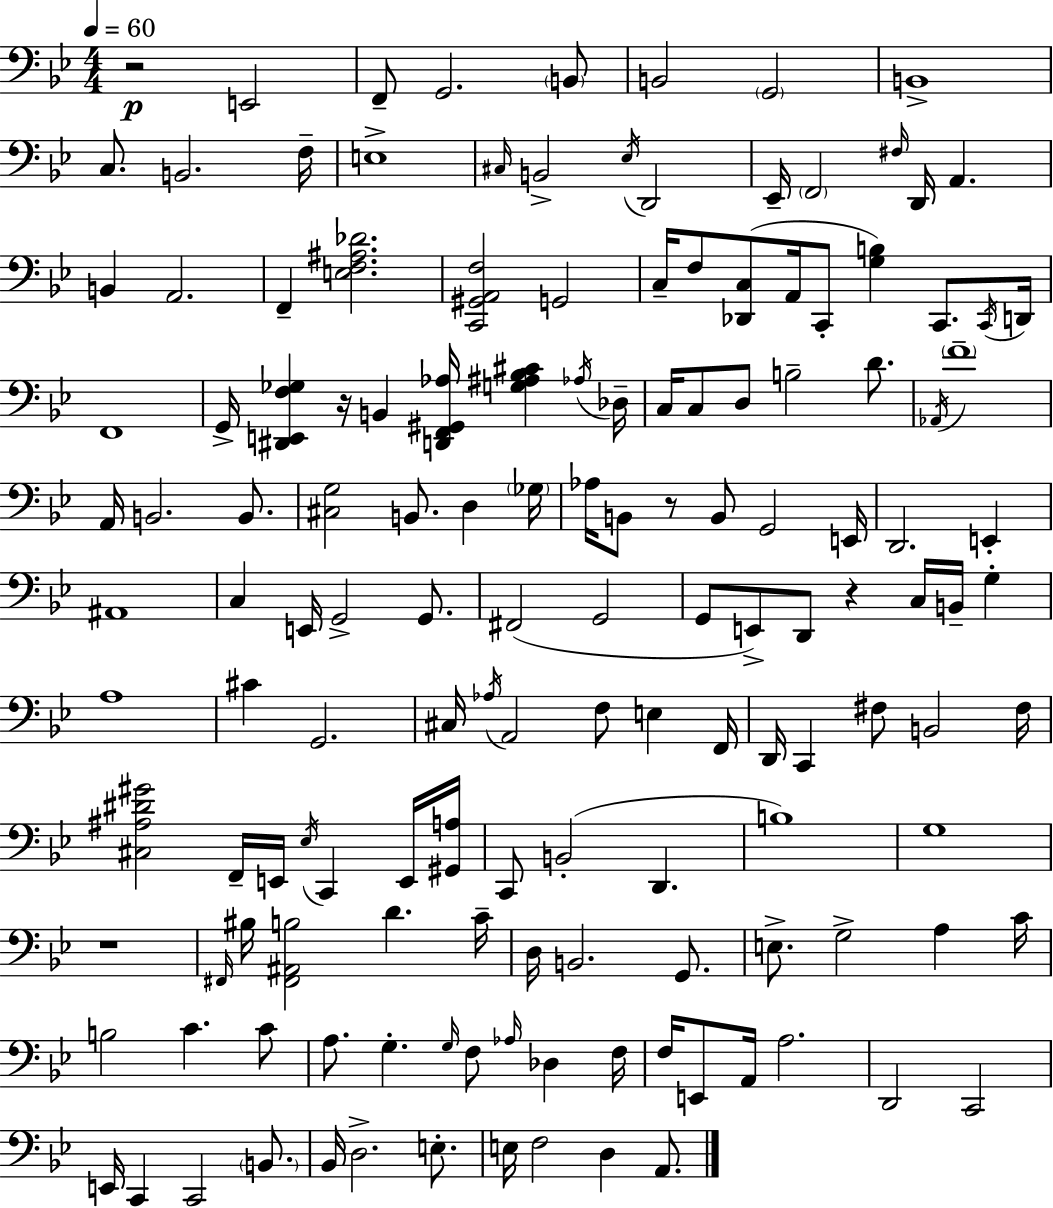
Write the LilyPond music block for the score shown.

{
  \clef bass
  \numericTimeSignature
  \time 4/4
  \key bes \major
  \tempo 4 = 60
  r2\p e,2 | f,8-- g,2. \parenthesize b,8 | b,2 \parenthesize g,2 | b,1-> | \break c8. b,2. f16-- | e1-> | \grace { cis16 } b,2-> \acciaccatura { ees16 } d,2 | ees,16-- \parenthesize f,2 \grace { fis16 } d,16 a,4. | \break b,4 a,2. | f,4-- <e f ais des'>2. | <c, gis, a, f>2 g,2 | c16-- f8 <des, c>8( a,16 c,8-. <g b>4) c,8. \acciaccatura { c,16 } d,16 | \break f,1 | g,16-> <dis, e, f ges>4 r16 b,4 <d, f, gis, aes>16 <g ais bes cis'>4 \acciaccatura { aes16 } des16-- | c16 c8 d8 b2-- d'8. | \acciaccatura { aes,16 } \parenthesize f'1-- | \break a,16 b,2. b,8. | <cis g>2 b,8. d4 \parenthesize ges16 | aes16 b,8 r8 b,8 g,2 e,16 | d,2. e,4-. | \break ais,1 | c4 e,16 g,2-> g,8. | fis,2( g,2 | g,8 e,8->) d,8 r4 c16 b,16-- g4-. | \break a1 | cis'4 g,2. | cis16 \acciaccatura { aes16 } a,2 f8 e4 f,16 | d,16 c,4 fis8 b,2 fis16 | \break <cis ais dis' gis'>2 f,16-- e,16 \acciaccatura { ees16 } c,4 e,16 <gis, a>16 | c,8 b,2-.( d,4. | b1) | g1 | \break r1 | \grace { fis,16 } bis16 <fis, ais, b>2 d'4. c'16-- | d16 b,2. g,8. | e8.-> g2-> a4 c'16 | \break b2 c'4. c'8 | a8. g4.-. \grace { g16 } f8 \grace { aes16 } des4 f16 | f16 e,8 a,16 a2. | d,2 c,2 | \break e,16 c,4 c,2 \parenthesize b,8. | bes,16 d2.-> e8.-. | e16 f2 d4 a,8. | \bar "|."
}